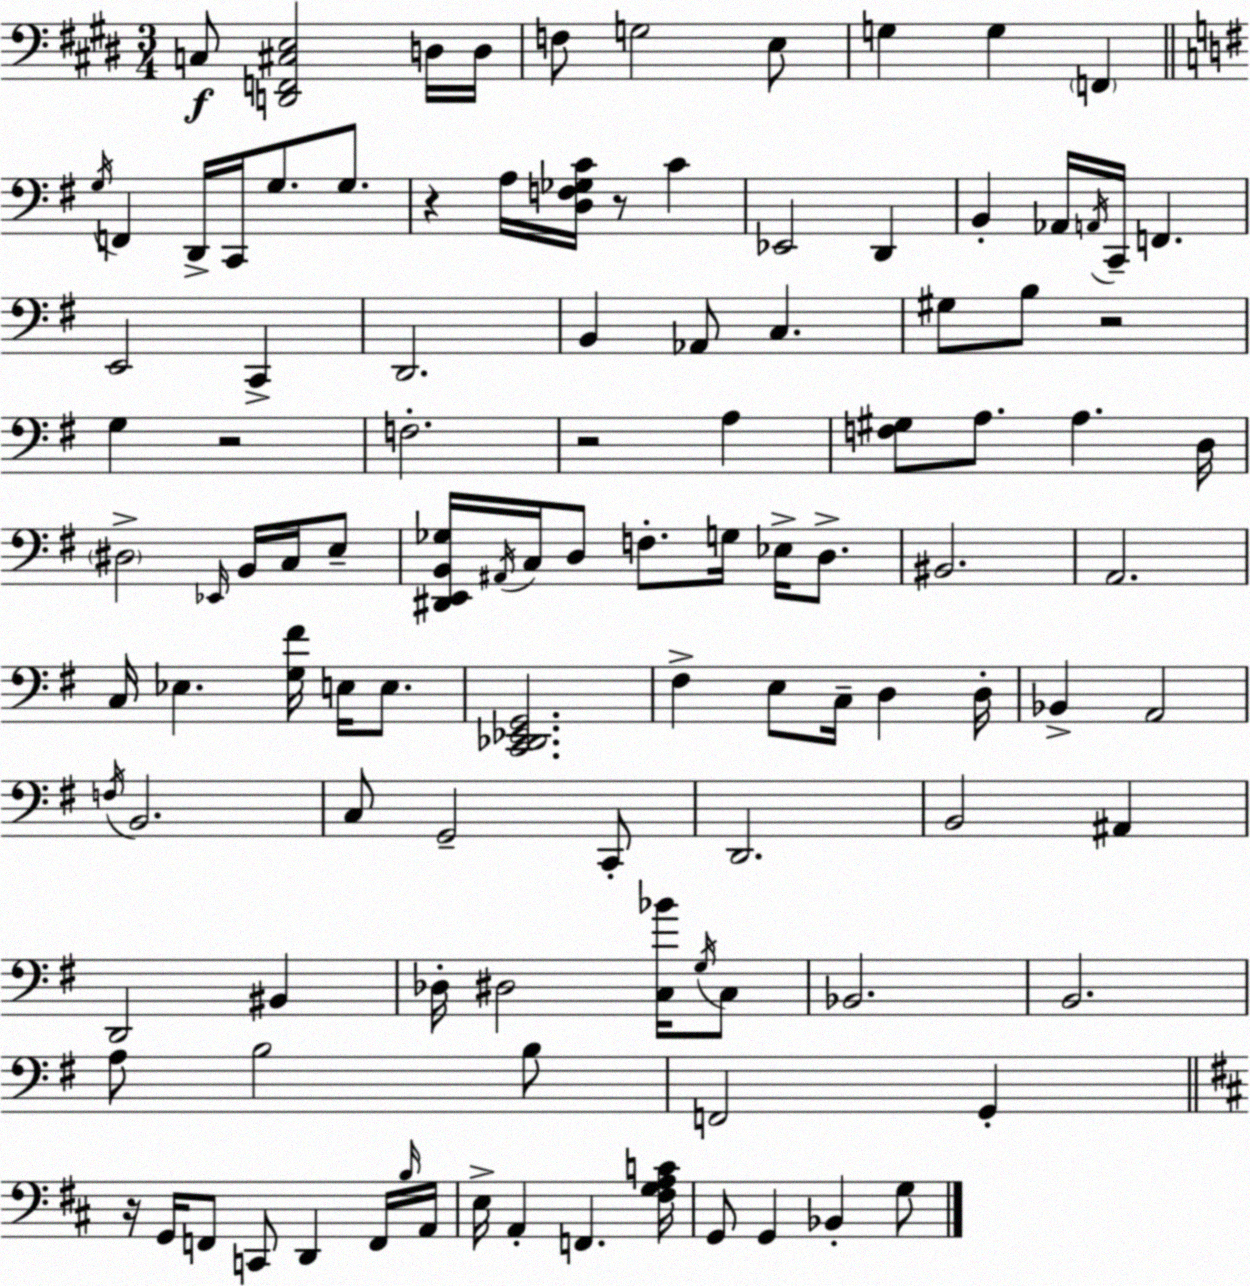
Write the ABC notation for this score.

X:1
T:
M:3/4
L:1/8
K:E clef=bass
!f!=C, [=D,,=F,,^C,E,]4 =D,/2 =D,/2 | =F, =G,4 E, | =G,2 =G,2 =F,,2 ||
K:Em clef=bass
{/G,/2} =F,,2 !accent!D,,/2 C,,/2 G,3/2 G,3/2 | z2 A,/2 [D,=F,_G,C]/2 z C2 | _E,,4 D,,2 | .B,,2 _A,,/2 {/=A,,/2} !tenuto!C,,/2 =F,,3 |
E,,4 !accent!C,,2 | D,,6 | B,,2 _A,, C,3 | ^G, B, z4 |
G,2 z4 | .=F,6 | z4 A,2 | [=F,^G,] A,3/2 A,3 D,/2 |
!accent!^D,4 {_E,,/2} B,,/2 C,/2 !tenuto!=E, | [^D,,E,,B,,_G,]/2 {/^A,,/2} C,/2 =D, .=F,3/2 =G,/2 !accent!_E,/2 !accent!=D,3/2 | ^B,,6 | A,,6 |
C,/2 _E,3 [G,F]/2 =E,/2 =E,3/2 | [C,,_D,,_E,,G,,]6 | !accent!F,2 E, !tenuto!C,/2 D,2 .D,/2 | !accent!_B,,2 A,,4 |
{/=F,/2} B,,6 | C, !tenuto!G,,4 .C,, | D,,6 | B,,4 ^A,,2 |
D,,4 ^B,,2 | ._D,/2 ^D,4 [C,_B]/2 {/G,/2} C, | _B,,6 | B,,6 |
A, B,4 B, | =F,,4 .G,,2 ||
K:D clef=bass
z/2 G,,/2 =F,, =C,, D,,2 =F,,/2 {B,/2} A,,/2 | !accent!E,/2 .A,,2 =F,,3 [^F,G,A,=C]/2 | G,, G,,2 ._B,,2 G, |]